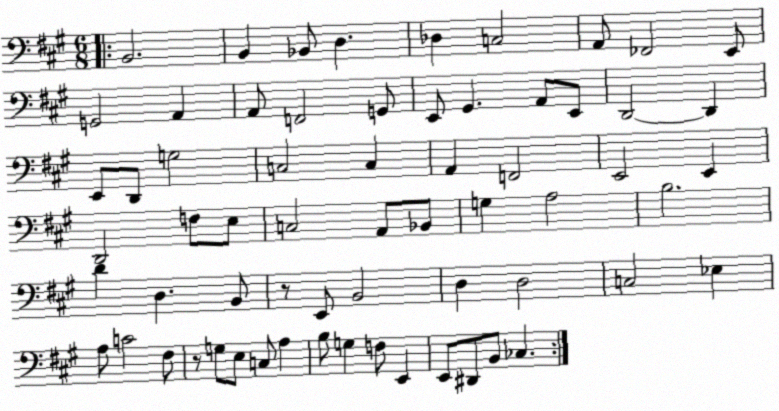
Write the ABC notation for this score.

X:1
T:
M:6/8
L:1/8
K:A clef=bass
|: B,,6 | B,,2 _B,, D,3 | _D,2 =C,4 | A,, _F,,4 E,, |
=G,,4 A,,2 | A,, =F,,4 =G,, | E,, G,,3 A,, E,, | D,,4- D,,2 |
E,, D,, =G,4 | =C,4 =C,2 | A,,2 =F,,4 | E,,4 E,,2 |
D,,4 =F, E, | =C,4 A,, _B,, | =G,2 A,4 | B,6 |
D2 D,3 B,, | z E,, B,,4 | D,2 D,4 | =C,4 _E,2 |
A, =C4 F, | z =G, E, =C, A,2 | B, =G,2 =F, E,,2 | E,, ^D,, B,, _C,3 :|